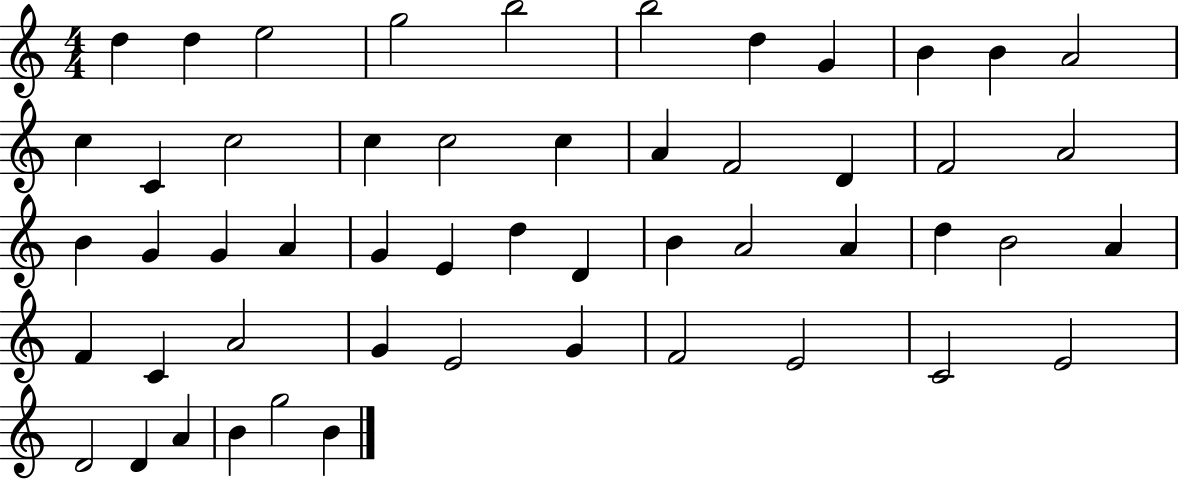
D5/q D5/q E5/h G5/h B5/h B5/h D5/q G4/q B4/q B4/q A4/h C5/q C4/q C5/h C5/q C5/h C5/q A4/q F4/h D4/q F4/h A4/h B4/q G4/q G4/q A4/q G4/q E4/q D5/q D4/q B4/q A4/h A4/q D5/q B4/h A4/q F4/q C4/q A4/h G4/q E4/h G4/q F4/h E4/h C4/h E4/h D4/h D4/q A4/q B4/q G5/h B4/q